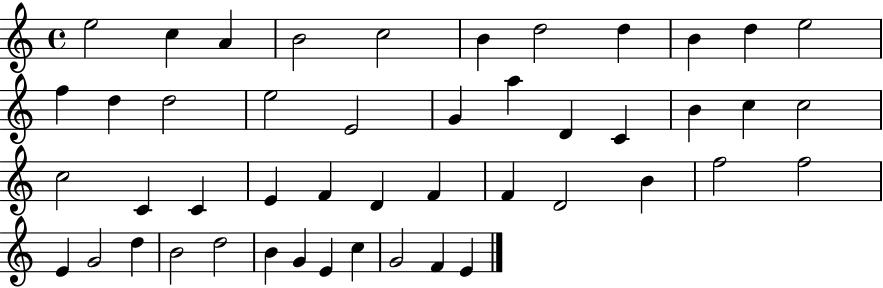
X:1
T:
M:C
L:1/8
K:C
e4 c2 A2 | B4 c4 | B2 d4 d2 | B2 d2 e4 |
f2 d2 d4 | e4 E4 | G2 a2 D2 C2 | B2 c2 c4 |
c4 C2 C2 | E2 F2 D2 F2 | F2 D4 B2 | f4 f4 |
E2 G4 d2 | B4 d4 | B2 G2 E2 c2 | G4 F2 E2 |]